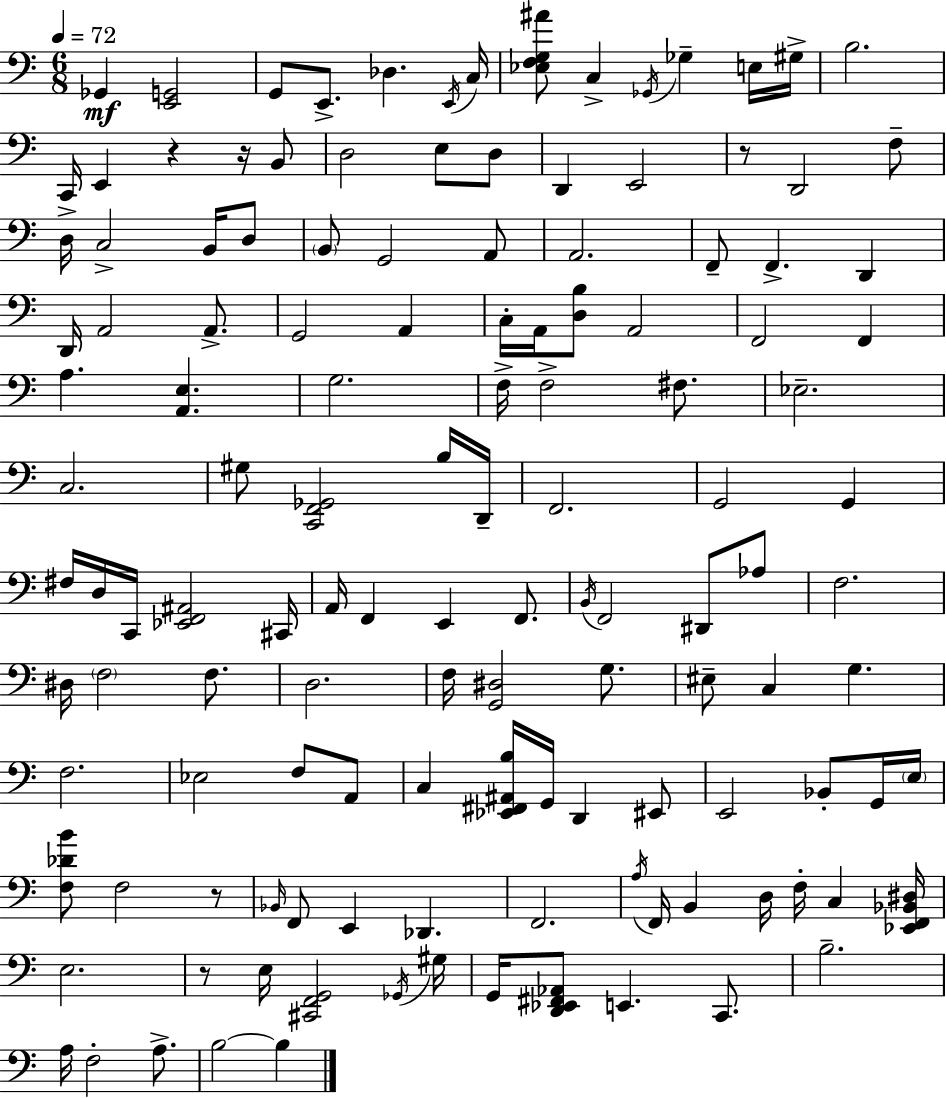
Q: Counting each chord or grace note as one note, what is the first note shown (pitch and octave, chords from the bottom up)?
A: Gb2